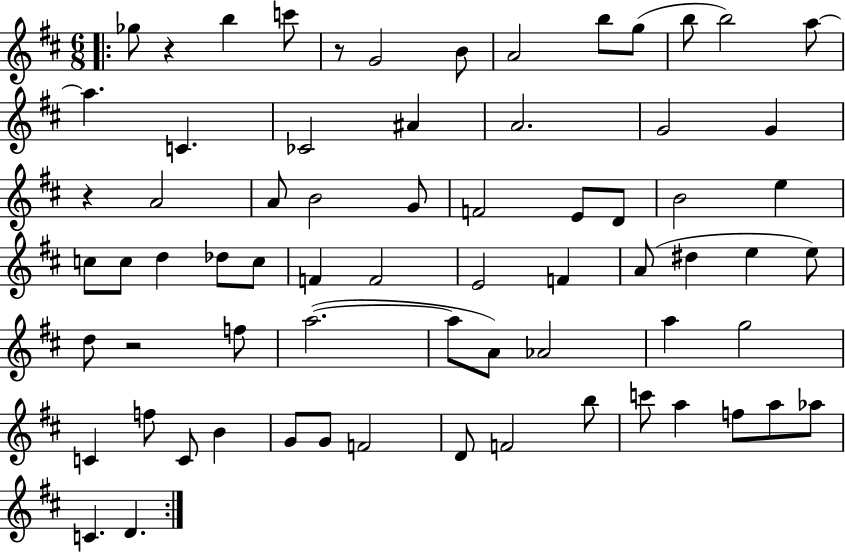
Gb5/e R/q B5/q C6/e R/e G4/h B4/e A4/h B5/e G5/e B5/e B5/h A5/e A5/q. C4/q. Cb4/h A#4/q A4/h. G4/h G4/q R/q A4/h A4/e B4/h G4/e F4/h E4/e D4/e B4/h E5/q C5/e C5/e D5/q Db5/e C5/e F4/q F4/h E4/h F4/q A4/e D#5/q E5/q E5/e D5/e R/h F5/e A5/h. A5/e A4/e Ab4/h A5/q G5/h C4/q F5/e C4/e B4/q G4/e G4/e F4/h D4/e F4/h B5/e C6/e A5/q F5/e A5/e Ab5/e C4/q. D4/q.